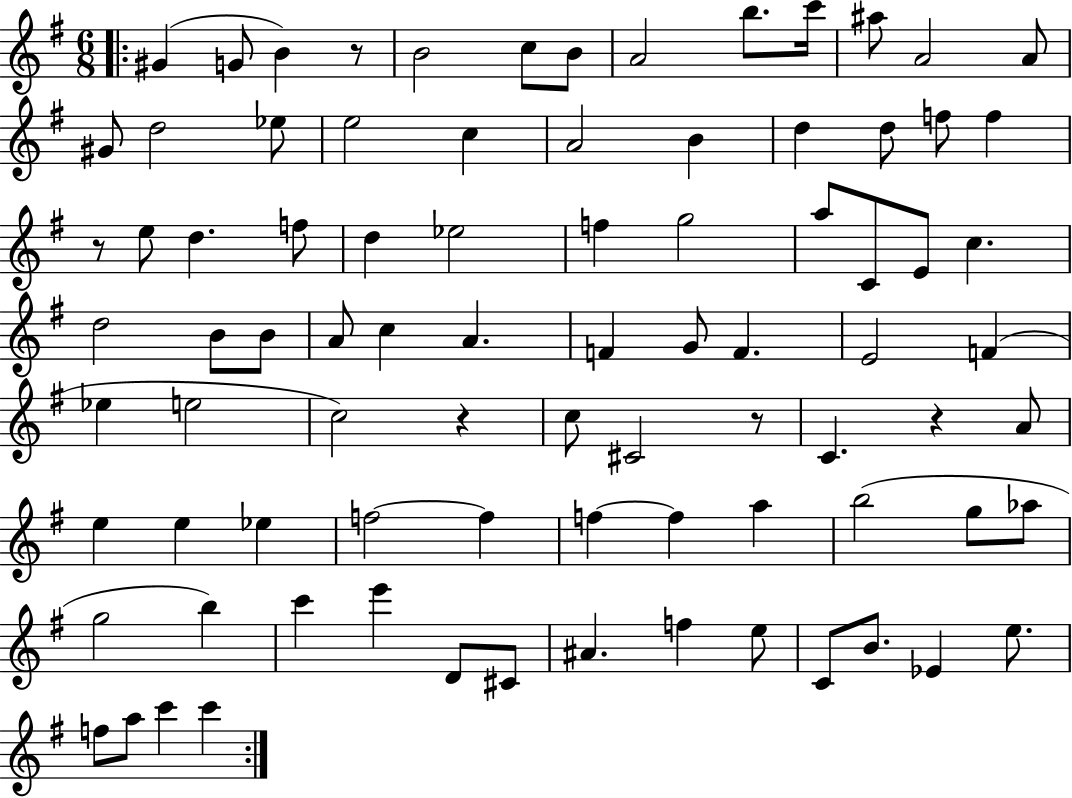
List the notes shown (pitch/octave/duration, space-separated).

G#4/q G4/e B4/q R/e B4/h C5/e B4/e A4/h B5/e. C6/s A#5/e A4/h A4/e G#4/e D5/h Eb5/e E5/h C5/q A4/h B4/q D5/q D5/e F5/e F5/q R/e E5/e D5/q. F5/e D5/q Eb5/h F5/q G5/h A5/e C4/e E4/e C5/q. D5/h B4/e B4/e A4/e C5/q A4/q. F4/q G4/e F4/q. E4/h F4/q Eb5/q E5/h C5/h R/q C5/e C#4/h R/e C4/q. R/q A4/e E5/q E5/q Eb5/q F5/h F5/q F5/q F5/q A5/q B5/h G5/e Ab5/e G5/h B5/q C6/q E6/q D4/e C#4/e A#4/q. F5/q E5/e C4/e B4/e. Eb4/q E5/e. F5/e A5/e C6/q C6/q